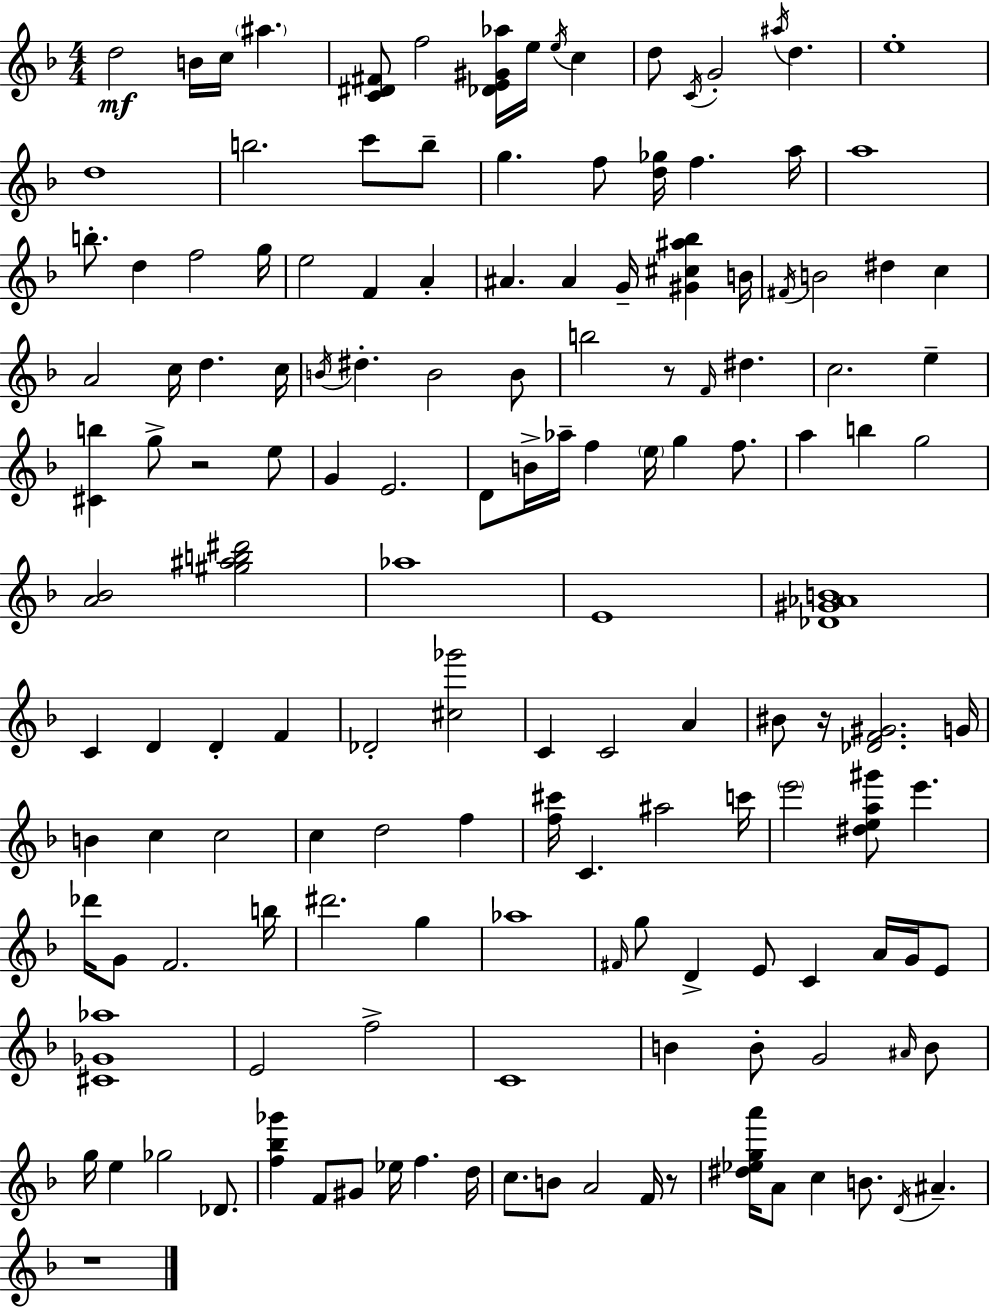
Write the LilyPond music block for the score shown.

{
  \clef treble
  \numericTimeSignature
  \time 4/4
  \key f \major
  d''2\mf b'16 c''16 \parenthesize ais''4. | <c' dis' fis'>8 f''2 <des' e' gis' aes''>16 e''16 \acciaccatura { e''16 } c''4 | d''8 \acciaccatura { c'16 } g'2-. \acciaccatura { ais''16 } d''4. | e''1-. | \break d''1 | b''2. c'''8 b''8-- | g''4. f''8 <d'' ges''>16 f''4. a''16 | a''1 | \break b''8.-. d''4 f''2 g''16 | e''2 f'4 a'4-. | ais'4. ais'4 g'16-- <gis' cis'' ais'' bes''>4 b'16 | \acciaccatura { fis'16 } b'2 dis''4 c''4 | \break a'2 c''16 d''4. c''16 | \acciaccatura { b'16 } dis''4.-. b'2 b'8 | b''2 r8 \grace { f'16 } dis''4. | c''2. e''4-- | \break <cis' b''>4 g''8-> r2 e''8 | g'4 e'2. | d'8 b'16-> aes''16-- f''4 \parenthesize e''16 g''4 f''8. | a''4 b''4 g''2 | \break <a' bes'>2 <gis'' ais'' b'' dis'''>2 | aes''1 | e'1 | <des' gis' aes' b'>1 | \break c'4 d'4 d'4-. f'4 | des'2-. <cis'' ges'''>2 | c'4 c'2 a'4 | bis'8 r16 <des' f' gis'>2. g'16 | \break b'4 c''4 c''2 | c''4 d''2 f''4 | <f'' cis'''>16 c'4. ais''2 c'''16 | \parenthesize e'''2 <dis'' e'' a'' gis'''>8 e'''4. | \break des'''16 g'8 f'2. b''16 | dis'''2. g''4 | aes''1 | \grace { fis'16 } g''8 d'4-> e'8 c'4 a'16 g'16 e'8 | \break <cis' ges' aes''>1 | e'2 f''2-> | c'1 | b'4 b'8-. g'2 \grace { ais'16 } b'8 | \break g''16 e''4 ges''2 des'8. | <f'' bes'' ges'''>4 f'8 gis'8 ees''16 f''4. d''16 | c''8. b'8 a'2 f'16 r8 | <dis'' ees'' g'' a'''>16 a'8 c''4 b'8. \acciaccatura { d'16 } ais'4.-- | \break r1 | \bar "|."
}